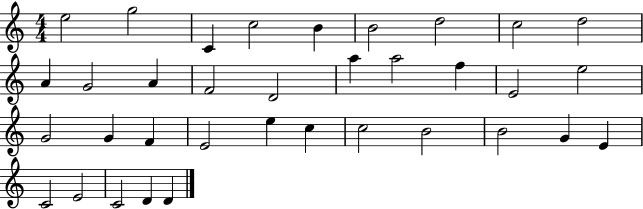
E5/h G5/h C4/q C5/h B4/q B4/h D5/h C5/h D5/h A4/q G4/h A4/q F4/h D4/h A5/q A5/h F5/q E4/h E5/h G4/h G4/q F4/q E4/h E5/q C5/q C5/h B4/h B4/h G4/q E4/q C4/h E4/h C4/h D4/q D4/q